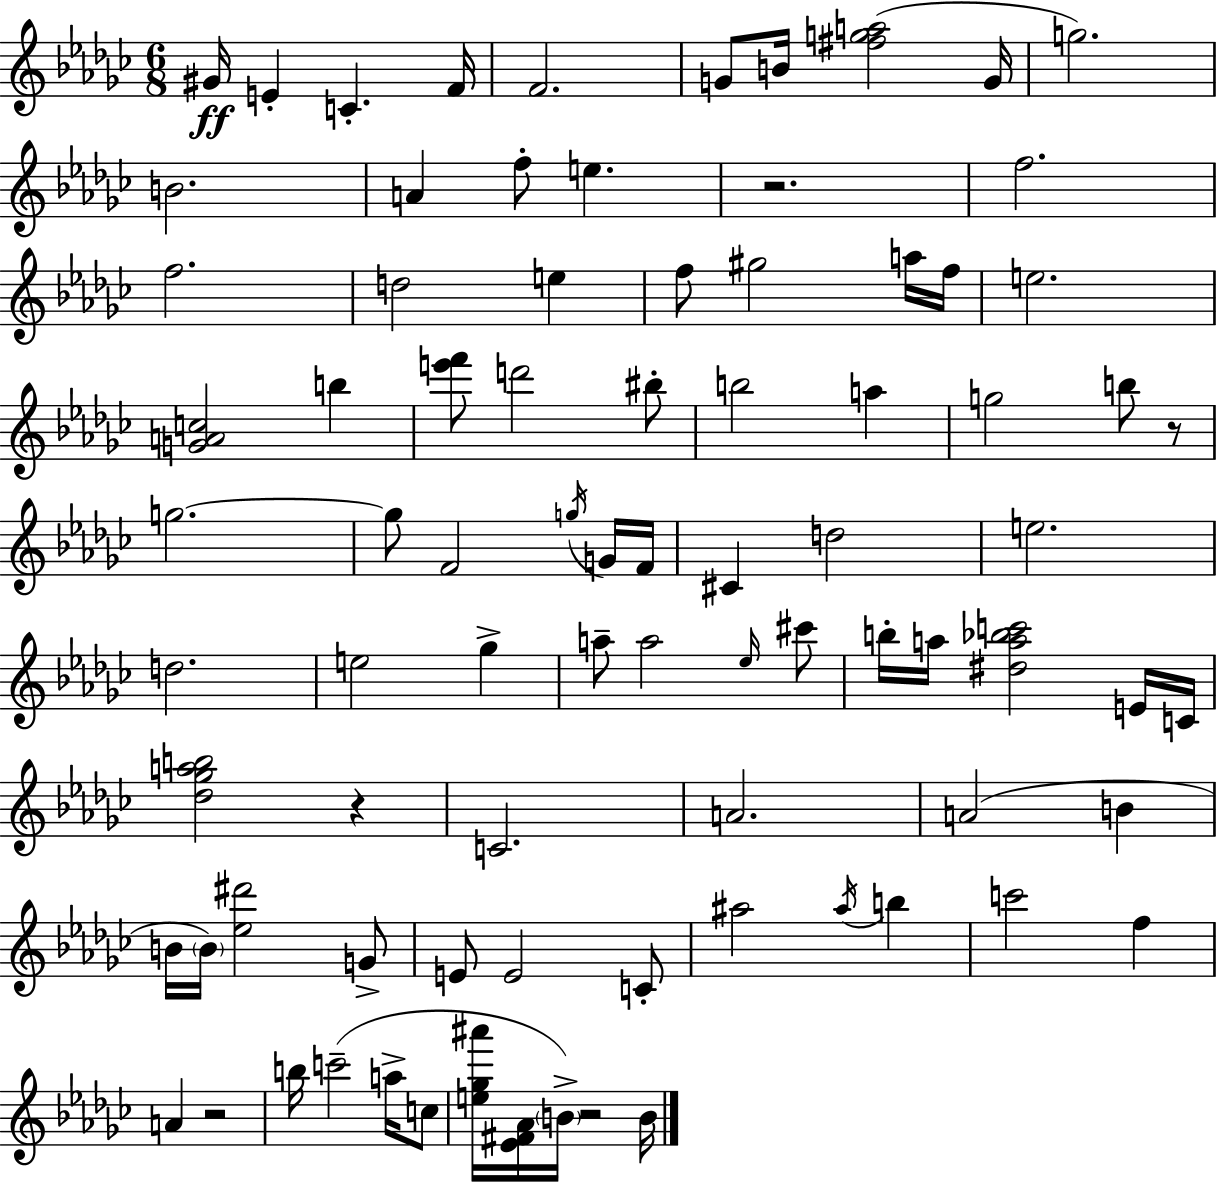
G#4/s E4/q C4/q. F4/s F4/h. G4/e B4/s [F#5,G5,A5]/h G4/s G5/h. B4/h. A4/q F5/e E5/q. R/h. F5/h. F5/h. D5/h E5/q F5/e G#5/h A5/s F5/s E5/h. [G4,A4,C5]/h B5/q [E6,F6]/e D6/h B#5/e B5/h A5/q G5/h B5/e R/e G5/h. G5/e F4/h {G5/s} G4/s F4/s C#4/q D5/h E5/h. D5/h. E5/h Gb5/q A5/e A5/h {Eb5/s} C#6/e B5/s A5/s [D#5,A5,Bb5,C6]/h E4/s C4/s [Db5,Gb5,A5,B5]/h R/q C4/h. A4/h. A4/h B4/q B4/s B4/s [Eb5,D#6]/h G4/e E4/e E4/h C4/e A#5/h {A#5/s} B5/q C6/h F5/q A4/q R/h B5/s C6/h A5/s C5/e [E5,Gb5,A#6]/s [Eb4,F#4,Ab4]/s B4/s R/h B4/s